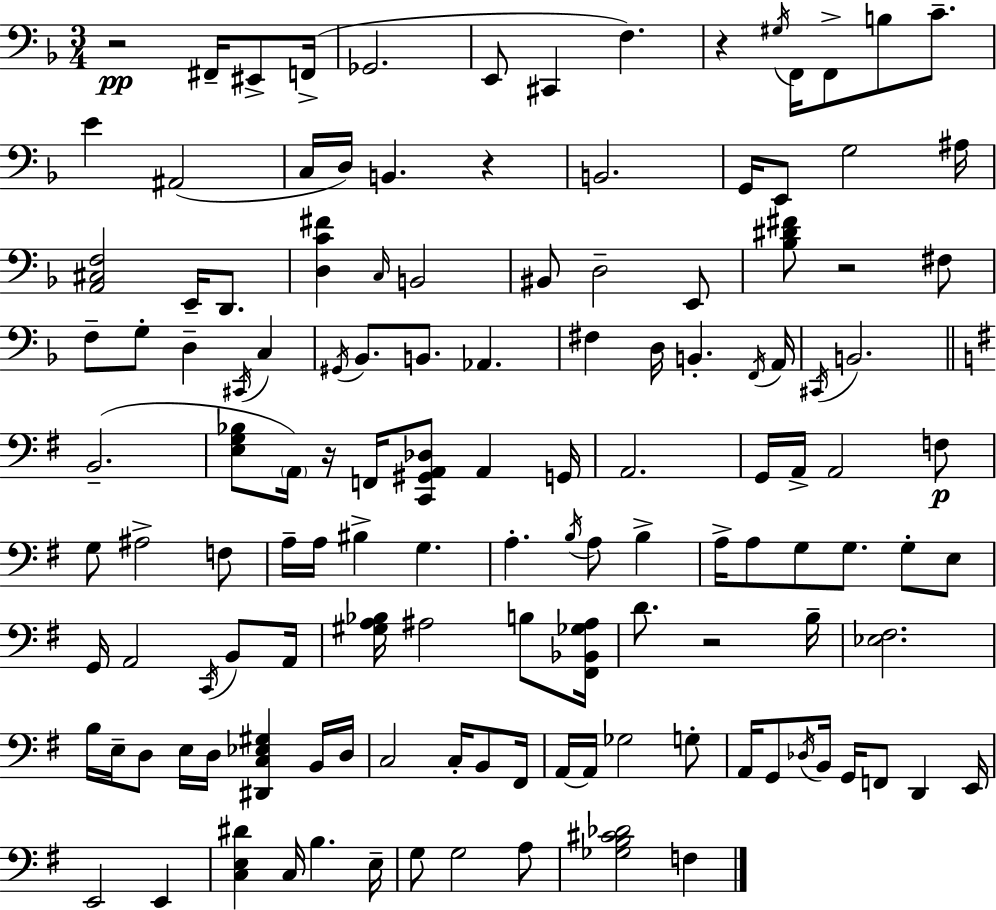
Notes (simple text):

R/h F#2/s E#2/e F2/s Gb2/h. E2/e C#2/q F3/q. R/q {G#3/s} F2/s F2/e B3/e C4/e. E4/q A#2/h C3/s D3/s B2/q. R/q B2/h. G2/s E2/e G3/h A#3/s [A2,C#3,F3]/h E2/s D2/e. [D3,C4,F#4]/q {C3/s} B2/h B#2/e D3/h E2/e [Bb3,D#4,F#4]/e R/h F#3/e F3/e G3/e D3/q {C#2/s} C3/q {G#2/s} Bb2/e. B2/e. Ab2/q. F#3/q D3/s B2/q. {F2/s} A2/s {C#2/s} B2/h. B2/h. [E3,G3,Bb3]/e A2/s R/s F2/s [C2,G#2,A2,Db3]/e A2/q G2/s A2/h. G2/s A2/s A2/h F3/e G3/e A#3/h F3/e A3/s A3/s B#3/q G3/q. A3/q. {B3/s} A3/e B3/q A3/s A3/e G3/e G3/e. G3/e E3/e G2/s A2/h {C2/s} B2/e A2/s [G#3,A3,Bb3]/s A#3/h B3/e [F#2,Bb2,Gb3,A#3]/s D4/e. R/h B3/s [Eb3,F#3]/h. B3/s E3/s D3/e E3/s D3/s [D#2,C3,Eb3,G#3]/q B2/s D3/s C3/h C3/s B2/e F#2/s A2/s A2/s Gb3/h G3/e A2/s G2/e {Db3/s} B2/s G2/s F2/e D2/q E2/s E2/h E2/q [C3,E3,D#4]/q C3/s B3/q. E3/s G3/e G3/h A3/e [Gb3,B3,C#4,Db4]/h F3/q